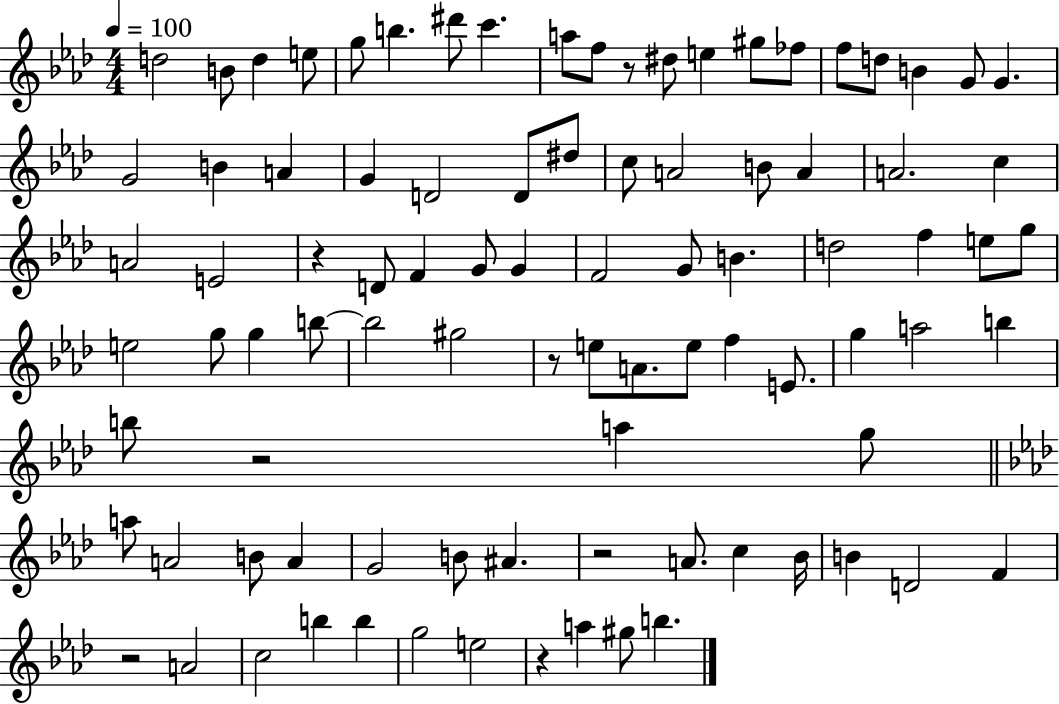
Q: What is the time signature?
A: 4/4